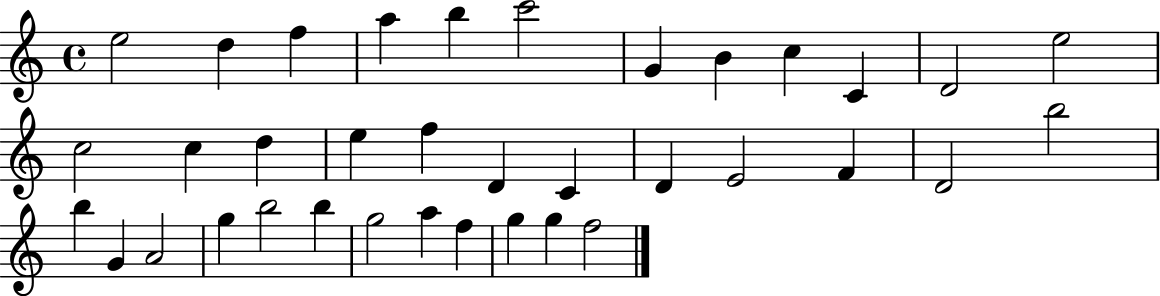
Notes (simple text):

E5/h D5/q F5/q A5/q B5/q C6/h G4/q B4/q C5/q C4/q D4/h E5/h C5/h C5/q D5/q E5/q F5/q D4/q C4/q D4/q E4/h F4/q D4/h B5/h B5/q G4/q A4/h G5/q B5/h B5/q G5/h A5/q F5/q G5/q G5/q F5/h